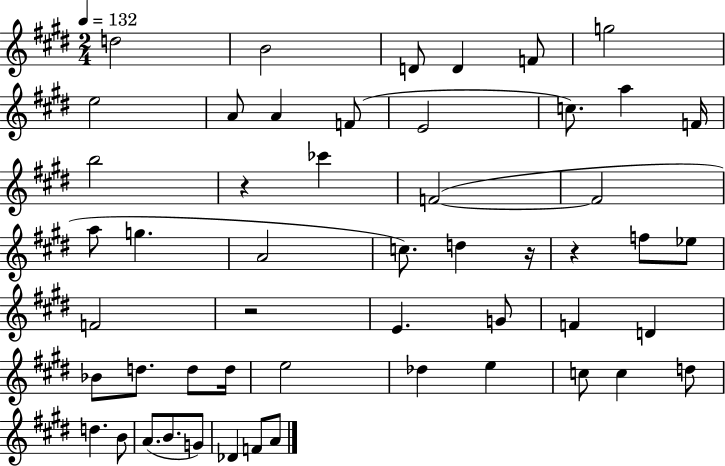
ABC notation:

X:1
T:
M:2/4
L:1/8
Q:1/4=132
K:E
=d4 | B4 | =D =D2 =F | =g4 |
e4 | A A2 (=F | E4 | =c3/2) a2 =F/2 |
b4 | z2 _c'2 | (=F4- | =F4 |
a =g3 | A4 | =c3/2) =d2 z/2 | z2 =f _e |
=F4 | z4 | E3 =G | =F2 =D2 |
_B =d3/2 =d =d/2 | e4 | _d2 e2 | =c =c2 =d |
=d3 B | (A3/2 B3/2 =G) | _D2 =F A |]